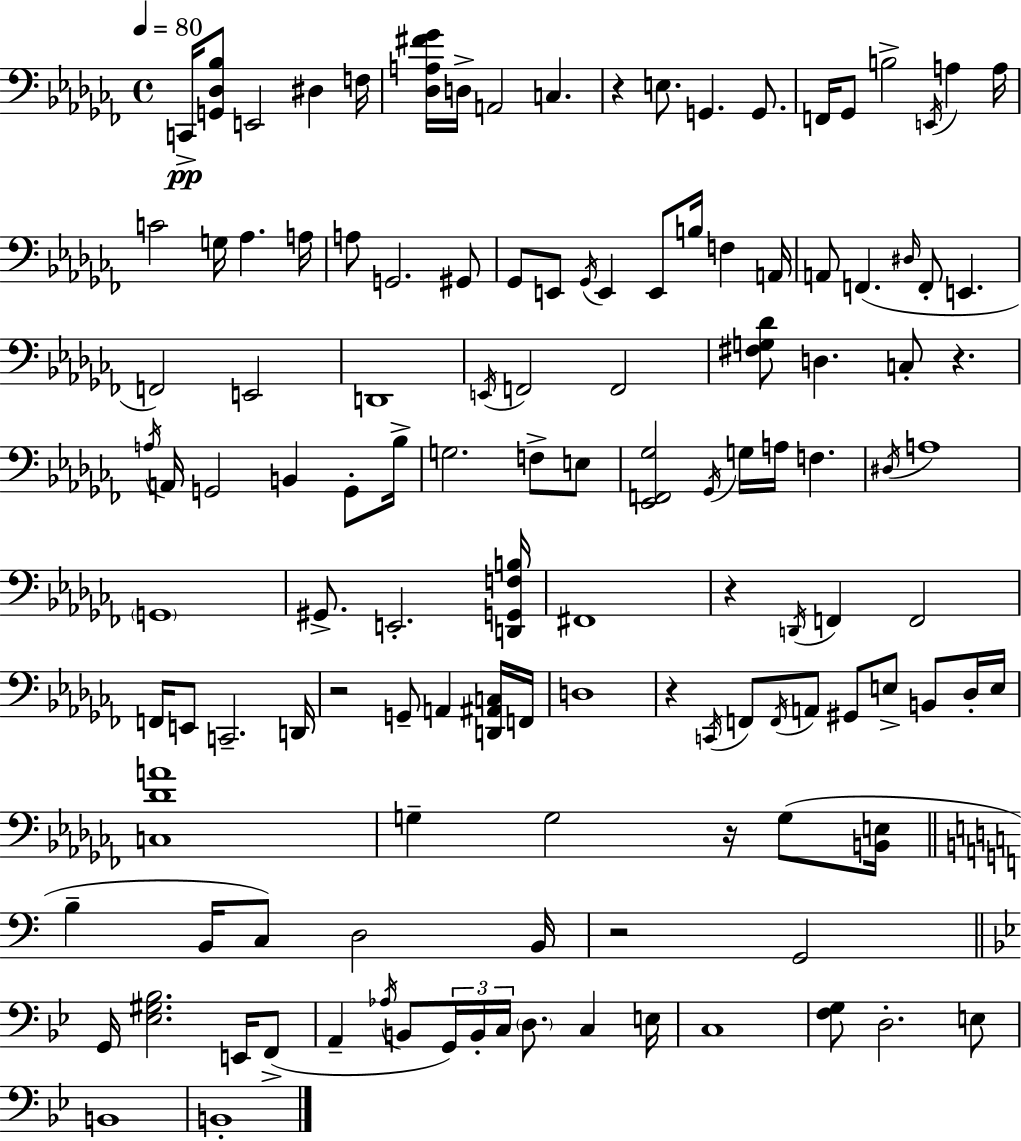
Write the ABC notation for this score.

X:1
T:
M:C
L:1/8
Q:1/4=80
K:Abm clef=bass
!pp!!accent!=C,,/2 [=G,,D,B,] =E,,4 ^D,2 =F,/2 | [D,=A,^FG]/2 !accent!=D,/2 =A,,4 =C,3 | z2 =E,3/2 =G,,3 =G,,3/2 | =F,,/2 G,, !accent!=B,4 {/=E,,/2} =A,2 =A,/2 |
=C4 =G,/2 A,3 =A,/2 | =A, =G,,6 ^G,, | G,, =E,, {/G,,/2} =E,,2 =E,, =B,/2 =F,2 =A,,/2 | =A,, (=F,,3 {^D,/2} .=F,, =E,,3 |
=F,,4) =E,,4 | =D,,8 | {/=E,,/2} =F,,4 =F,,4 | [^F,=G,D] =D,3 .=C, z3 |
{/=A,/2} =A,,/2 =G,,4 =B,,2 .=G,, !accent!_B,/2 | =G,6 !accent!=F, =E, | [E,,=F,,G,]4 {/G,,/2} =G,/2 =A,/2 =F,3 | {/^D,/2} =A,8 |
=G,,8 | !accent!^G,,3/2 .=E,,6 [=D,,=G,,=F,=B,]/2 | ^F,,8 | z2 {/=D,,/2} =F,,2 =F,,4 |
=F,,/2 =E,, !tenuto!=C,,6 =D,,/2 | z4 !tenuto!=G,, =A,,2 [=D,,^A,,=C,]/2 =F,,/2 | =D,8 | z2 {/=C,,/2} =F,, {/=F,,/2} =A,, ^G,, !accent!=E, =B,, .D,/2 =E,/2 |
[=C,D=A]8 | !tenuto!=G,2 =G,4 z/2 (=G, [=B,,=E,]/2 ||
K:C clef=bass
!tenuto!B,2 B,,/2 C,) D,4 B,,/2 | z4 G,,4 ||
K:Bb clef=bass
G,,/2 [E,^G,B,]6 =E,,/2 (!accent!F,, | !tenuto!A,,2 {/_A,/2} =B,, (3G,,/2) .=B,,/2 C,/2 D,3/2 C,2 =E,/2 | C,8 | [F,G,] .D,6 =E, |
=B,,8 | .=B,,8 |]